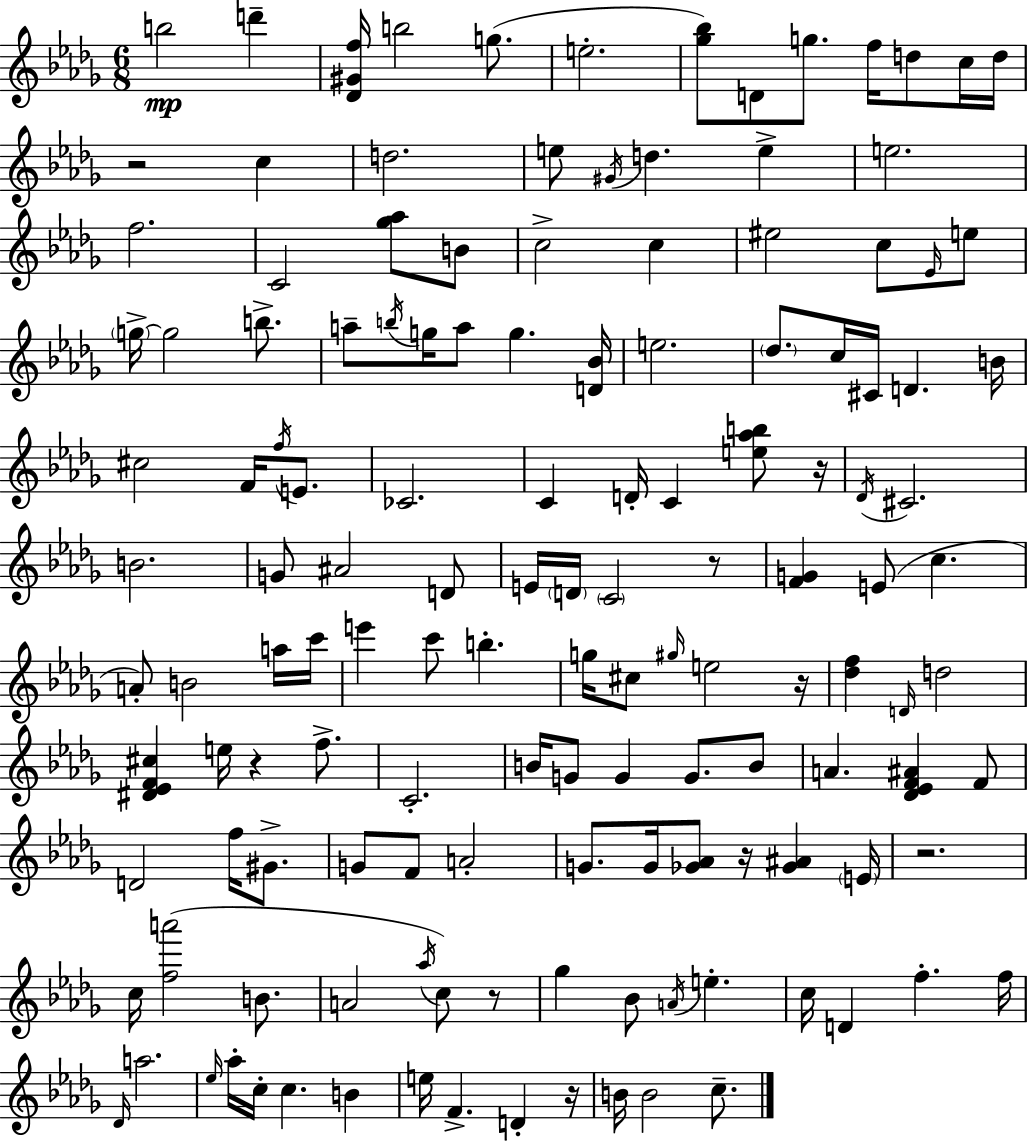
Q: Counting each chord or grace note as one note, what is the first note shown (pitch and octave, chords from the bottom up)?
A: B5